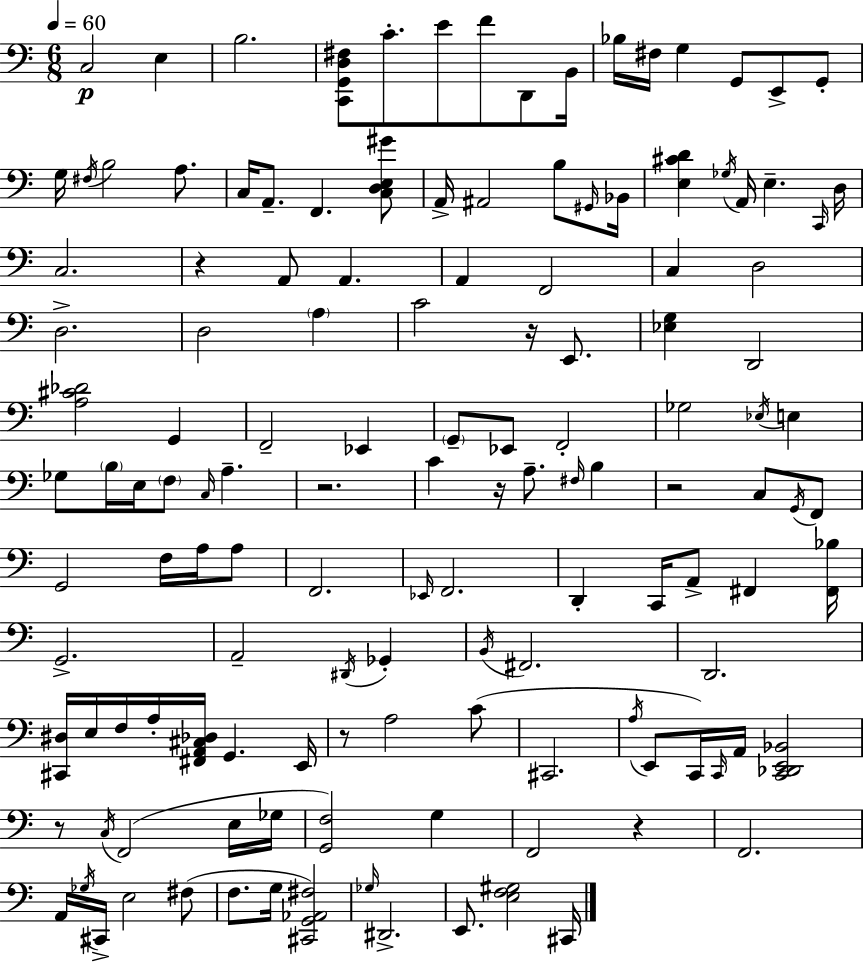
C3/h E3/q B3/h. [C2,G2,D3,F#3]/e C4/e. E4/e F4/e D2/e B2/s Bb3/s F#3/s G3/q G2/e E2/e G2/e G3/s {F#3/s} B3/h A3/e. C3/s A2/e. F2/q. [C3,D3,E3,G#4]/e A2/s A#2/h B3/e {G#2/s} Bb2/s [E3,C#4,D4]/q {Gb3/s} A2/s E3/q. {C2/s} D3/s C3/h. R/q A2/e A2/q. A2/q F2/h C3/q D3/h D3/h. D3/h A3/q C4/h R/s E2/e. [Eb3,G3]/q D2/h [A3,C#4,Db4]/h G2/q F2/h Eb2/q G2/e Eb2/e F2/h Gb3/h {Eb3/s} E3/q Gb3/e B3/s E3/s F3/e {C3/s} A3/q. R/h. C4/q R/s A3/e. {F#3/s} B3/q R/h C3/e {G2/s} F2/e G2/h F3/s A3/s A3/e F2/h. {Eb2/s} F2/h. D2/q C2/s A2/e F#2/q [F#2,Bb3]/s G2/h. A2/h {D#2/s} Gb2/q {B2/s} F#2/h. D2/h. [C#2,D#3]/s E3/s F3/s A3/s [F#2,A2,C#3,Db3]/s G2/q. E2/s R/e A3/h C4/e C#2/h. {A3/s} E2/e C2/s {C2/s} A2/s [C2,Db2,E2,Bb2]/h R/e {C3/s} F2/h E3/s Gb3/s [G2,F3]/h G3/q F2/h R/q F2/h. A2/s {Gb3/s} C#2/s E3/h F#3/e F3/e. G3/s [C#2,G2,Ab2,F#3]/h {Gb3/s} D#2/h. E2/e. [E3,F3,G#3]/h C#2/s